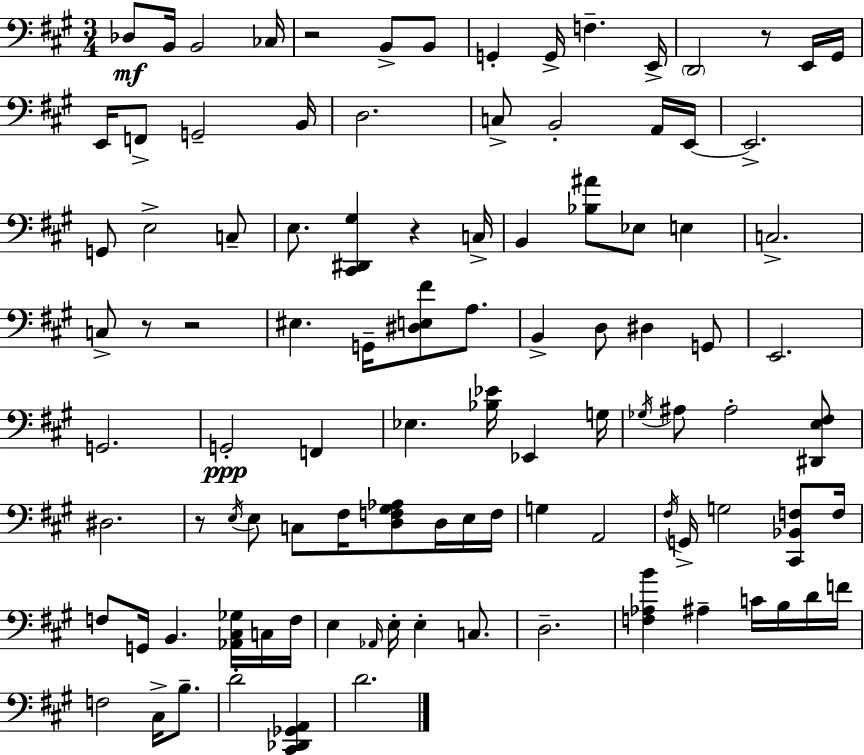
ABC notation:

X:1
T:
M:3/4
L:1/8
K:A clef=bass
!mf!_D, B,,/2 B,,4 _C,/2 | z4 !accent!B,, B,, | .=G,,2 !accent!=G,,/2 !tenuto!=F,3 !accent!E,,/2 | D,,4 z E,,/2 G,,/2 |
E,,/2 !accent!=F,, !tenuto!=G,,4 B,,/2 | D,6 | !accent!=C, .B,,4 A,,/2 E,,/2- | !accent!E,,6 |
=G,, !accent!E,4 !tenuto!=C, | E,3/2 [C,,^D,,G,]2 z2 !accent!=C,/2 | B,,2 [_B,^A] _E, =E,2 | !accent!=C,6 |
!accent!=C, z z4 | ^E,3 !tenuto!=G,,/2 [^D,=E,F] A,3/2 | !accent!B,,2 D, ^D,2 =G,, | E,,6 |
=G,,6 | !ppp!.=G,,4 =F,,2 | _E,3 [_B,_E]/2 _E,,2 =G,/2 | {/_G,/2} ^A, .^A,4 [^D,,E,F,] |
^D,6 | z {/E,/2} E, =C, F,/2 [D,=F,G,_A,] D,/2 E,/2 =F,/2 | =G,2 A,,4 | {/F,/2} !accent!=G,,/2 =G,4 [C,,_B,,=F,] =F,/2 |
=F, =G,,/2 B,,3 [_A,,C,_G,]/2 =C,/2 =F,/2 | E,2 {_A,,/2} .E,/2 .E,2 =C,3/2 | !tenuto!D,6 | [=F,_A,B]2 !tenuto!^A,2 =C/2 B,/2 D/2 =F/2 |
=F,4 !accent!C,/2 !tenuto!B,3/2 | .D4 [C,,_D,,_G,,A,,]2 | D6 |]